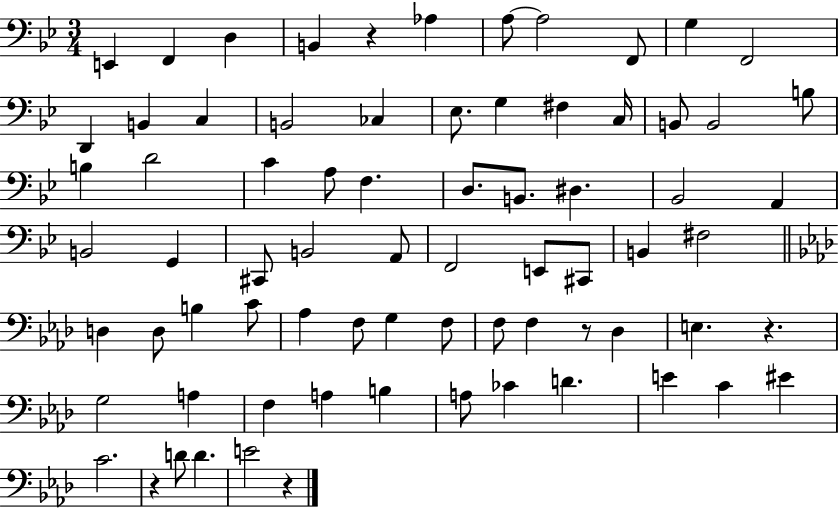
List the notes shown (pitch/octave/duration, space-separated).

E2/q F2/q D3/q B2/q R/q Ab3/q A3/e A3/h F2/e G3/q F2/h D2/q B2/q C3/q B2/h Cb3/q Eb3/e. G3/q F#3/q C3/s B2/e B2/h B3/e B3/q D4/h C4/q A3/e F3/q. D3/e. B2/e. D#3/q. Bb2/h A2/q B2/h G2/q C#2/e B2/h A2/e F2/h E2/e C#2/e B2/q F#3/h D3/q D3/e B3/q C4/e Ab3/q F3/e G3/q F3/e F3/e F3/q R/e Db3/q E3/q. R/q. G3/h A3/q F3/q A3/q B3/q A3/e Cb4/q D4/q. E4/q C4/q E#4/q C4/h. R/q D4/e D4/q. E4/h R/q